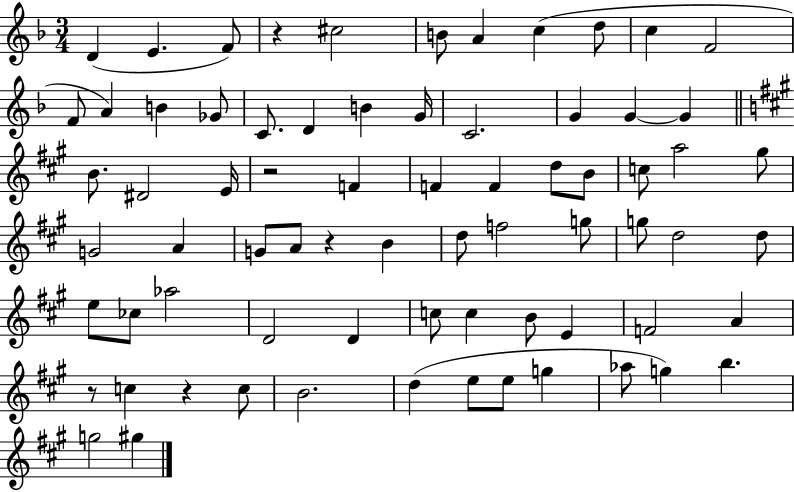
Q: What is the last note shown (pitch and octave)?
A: G#5